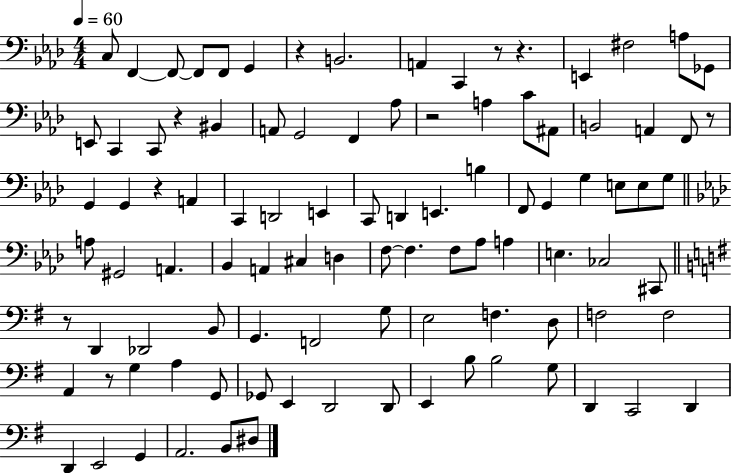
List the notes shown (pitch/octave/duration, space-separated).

C3/e F2/q F2/e F2/e F2/e G2/q R/q B2/h. A2/q C2/q R/e R/q. E2/q F#3/h A3/e Gb2/e E2/e C2/q C2/e R/q B#2/q A2/e G2/h F2/q Ab3/e R/h A3/q C4/e A#2/e B2/h A2/q F2/e R/e G2/q G2/q R/q A2/q C2/q D2/h E2/q C2/e D2/q E2/q. B3/q F2/e G2/q G3/q E3/e E3/e G3/e A3/e G#2/h A2/q. Bb2/q A2/q C#3/q D3/q F3/e F3/q. F3/e Ab3/e A3/q E3/q. Cb3/h C#2/e R/e D2/q Db2/h B2/e G2/q. F2/h G3/e E3/h F3/q. D3/e F3/h F3/h A2/q R/e G3/q A3/q G2/e Gb2/e E2/q D2/h D2/e E2/q B3/e B3/h G3/e D2/q C2/h D2/q D2/q E2/h G2/q A2/h. B2/e D#3/e